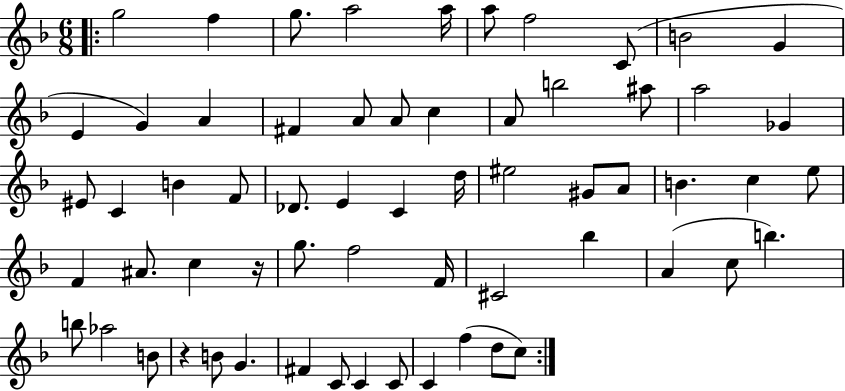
X:1
T:
M:6/8
L:1/8
K:F
|: g4 f2 | g3/2 a4 a/2 | a f4 (C | =B4 G2 |
E2 G2) A2 | ^F2 A A c2 | A =b4 ^a | a4 _G2 |
^E C2 =B2 F | _D3/2 E2 C2 =d/2 | ^e4 ^G A | =B3 c2 e |
F2 ^A3/2 c2 z/2 | g3/2 f4 F/2 | ^C4 b2 | (A2 c =b3) |
=b _a4 =B | z2 =B G3 | ^F2 C C2 C | C2 (f2 d c) :|